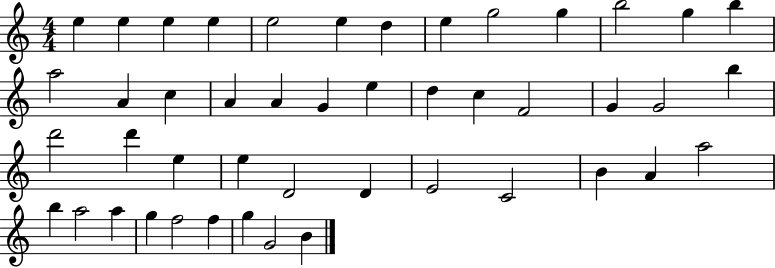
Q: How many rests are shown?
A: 0